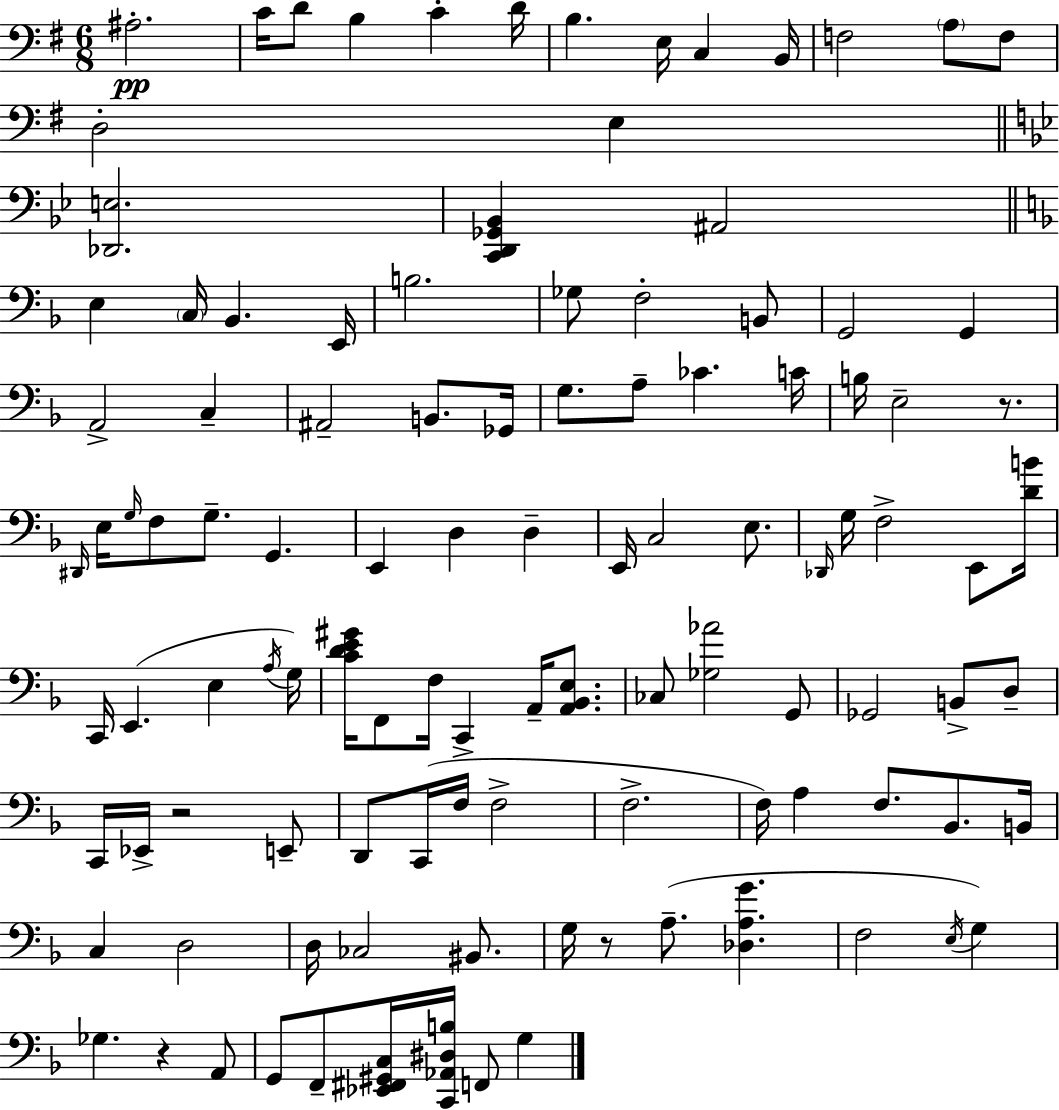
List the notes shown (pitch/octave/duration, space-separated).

A#3/h. C4/s D4/e B3/q C4/q D4/s B3/q. E3/s C3/q B2/s F3/h A3/e F3/e D3/h E3/q [Db2,E3]/h. [C2,D2,Gb2,Bb2]/q A#2/h E3/q C3/s Bb2/q. E2/s B3/h. Gb3/e F3/h B2/e G2/h G2/q A2/h C3/q A#2/h B2/e. Gb2/s G3/e. A3/e Cb4/q. C4/s B3/s E3/h R/e. {D#2/s} E3/s {G3/s} F3/e G3/e. G2/q. E2/q D3/q D3/q E2/s C3/h E3/e. {Db2/s} G3/s F3/h E2/e [D4,B4]/s C2/s E2/q. E3/q {A3/s} G3/s [C4,D4,E4,G#4]/s F2/e F3/s C2/q A2/s [A2,Bb2,E3]/e. Cb3/e [Gb3,Ab4]/h G2/e Gb2/h B2/e D3/e C2/s Eb2/s R/h E2/e D2/e C2/s F3/s F3/h F3/h. F3/s A3/q F3/e. Bb2/e. B2/s C3/q D3/h D3/s Cb3/h B#2/e. G3/s R/e A3/e. [Db3,A3,G4]/q. F3/h {E3/s} G3/q Gb3/q. R/q A2/e G2/e F2/e [Eb2,F#2,G#2,C3]/s [C2,Ab2,D#3,B3]/s F2/e G3/q